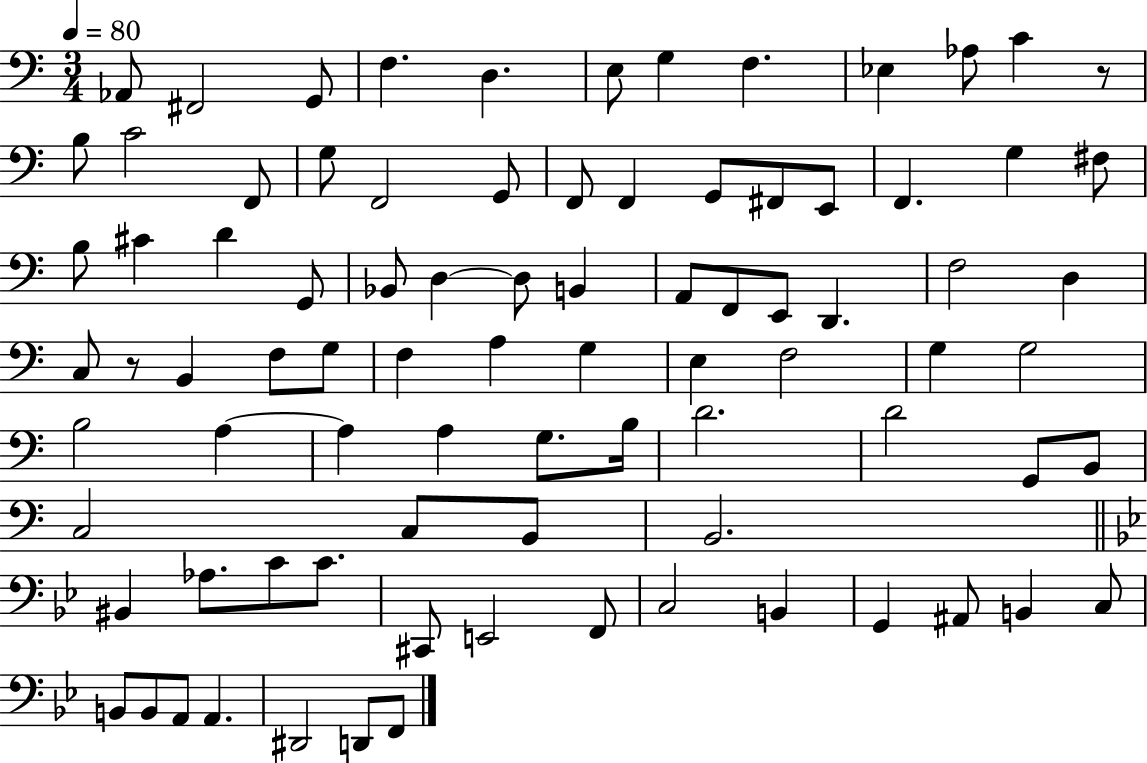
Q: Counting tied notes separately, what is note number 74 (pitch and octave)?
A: G2